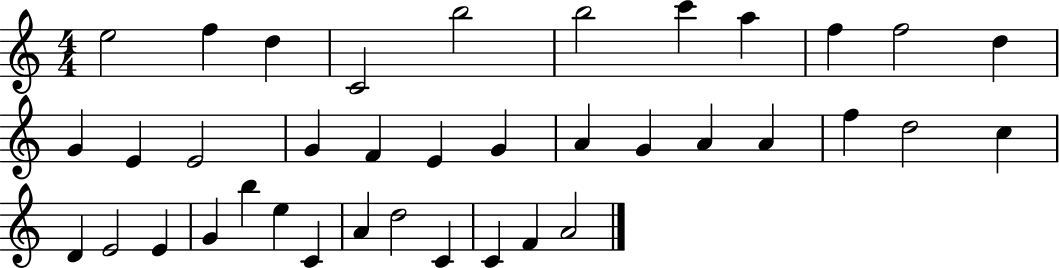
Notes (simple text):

E5/h F5/q D5/q C4/h B5/h B5/h C6/q A5/q F5/q F5/h D5/q G4/q E4/q E4/h G4/q F4/q E4/q G4/q A4/q G4/q A4/q A4/q F5/q D5/h C5/q D4/q E4/h E4/q G4/q B5/q E5/q C4/q A4/q D5/h C4/q C4/q F4/q A4/h